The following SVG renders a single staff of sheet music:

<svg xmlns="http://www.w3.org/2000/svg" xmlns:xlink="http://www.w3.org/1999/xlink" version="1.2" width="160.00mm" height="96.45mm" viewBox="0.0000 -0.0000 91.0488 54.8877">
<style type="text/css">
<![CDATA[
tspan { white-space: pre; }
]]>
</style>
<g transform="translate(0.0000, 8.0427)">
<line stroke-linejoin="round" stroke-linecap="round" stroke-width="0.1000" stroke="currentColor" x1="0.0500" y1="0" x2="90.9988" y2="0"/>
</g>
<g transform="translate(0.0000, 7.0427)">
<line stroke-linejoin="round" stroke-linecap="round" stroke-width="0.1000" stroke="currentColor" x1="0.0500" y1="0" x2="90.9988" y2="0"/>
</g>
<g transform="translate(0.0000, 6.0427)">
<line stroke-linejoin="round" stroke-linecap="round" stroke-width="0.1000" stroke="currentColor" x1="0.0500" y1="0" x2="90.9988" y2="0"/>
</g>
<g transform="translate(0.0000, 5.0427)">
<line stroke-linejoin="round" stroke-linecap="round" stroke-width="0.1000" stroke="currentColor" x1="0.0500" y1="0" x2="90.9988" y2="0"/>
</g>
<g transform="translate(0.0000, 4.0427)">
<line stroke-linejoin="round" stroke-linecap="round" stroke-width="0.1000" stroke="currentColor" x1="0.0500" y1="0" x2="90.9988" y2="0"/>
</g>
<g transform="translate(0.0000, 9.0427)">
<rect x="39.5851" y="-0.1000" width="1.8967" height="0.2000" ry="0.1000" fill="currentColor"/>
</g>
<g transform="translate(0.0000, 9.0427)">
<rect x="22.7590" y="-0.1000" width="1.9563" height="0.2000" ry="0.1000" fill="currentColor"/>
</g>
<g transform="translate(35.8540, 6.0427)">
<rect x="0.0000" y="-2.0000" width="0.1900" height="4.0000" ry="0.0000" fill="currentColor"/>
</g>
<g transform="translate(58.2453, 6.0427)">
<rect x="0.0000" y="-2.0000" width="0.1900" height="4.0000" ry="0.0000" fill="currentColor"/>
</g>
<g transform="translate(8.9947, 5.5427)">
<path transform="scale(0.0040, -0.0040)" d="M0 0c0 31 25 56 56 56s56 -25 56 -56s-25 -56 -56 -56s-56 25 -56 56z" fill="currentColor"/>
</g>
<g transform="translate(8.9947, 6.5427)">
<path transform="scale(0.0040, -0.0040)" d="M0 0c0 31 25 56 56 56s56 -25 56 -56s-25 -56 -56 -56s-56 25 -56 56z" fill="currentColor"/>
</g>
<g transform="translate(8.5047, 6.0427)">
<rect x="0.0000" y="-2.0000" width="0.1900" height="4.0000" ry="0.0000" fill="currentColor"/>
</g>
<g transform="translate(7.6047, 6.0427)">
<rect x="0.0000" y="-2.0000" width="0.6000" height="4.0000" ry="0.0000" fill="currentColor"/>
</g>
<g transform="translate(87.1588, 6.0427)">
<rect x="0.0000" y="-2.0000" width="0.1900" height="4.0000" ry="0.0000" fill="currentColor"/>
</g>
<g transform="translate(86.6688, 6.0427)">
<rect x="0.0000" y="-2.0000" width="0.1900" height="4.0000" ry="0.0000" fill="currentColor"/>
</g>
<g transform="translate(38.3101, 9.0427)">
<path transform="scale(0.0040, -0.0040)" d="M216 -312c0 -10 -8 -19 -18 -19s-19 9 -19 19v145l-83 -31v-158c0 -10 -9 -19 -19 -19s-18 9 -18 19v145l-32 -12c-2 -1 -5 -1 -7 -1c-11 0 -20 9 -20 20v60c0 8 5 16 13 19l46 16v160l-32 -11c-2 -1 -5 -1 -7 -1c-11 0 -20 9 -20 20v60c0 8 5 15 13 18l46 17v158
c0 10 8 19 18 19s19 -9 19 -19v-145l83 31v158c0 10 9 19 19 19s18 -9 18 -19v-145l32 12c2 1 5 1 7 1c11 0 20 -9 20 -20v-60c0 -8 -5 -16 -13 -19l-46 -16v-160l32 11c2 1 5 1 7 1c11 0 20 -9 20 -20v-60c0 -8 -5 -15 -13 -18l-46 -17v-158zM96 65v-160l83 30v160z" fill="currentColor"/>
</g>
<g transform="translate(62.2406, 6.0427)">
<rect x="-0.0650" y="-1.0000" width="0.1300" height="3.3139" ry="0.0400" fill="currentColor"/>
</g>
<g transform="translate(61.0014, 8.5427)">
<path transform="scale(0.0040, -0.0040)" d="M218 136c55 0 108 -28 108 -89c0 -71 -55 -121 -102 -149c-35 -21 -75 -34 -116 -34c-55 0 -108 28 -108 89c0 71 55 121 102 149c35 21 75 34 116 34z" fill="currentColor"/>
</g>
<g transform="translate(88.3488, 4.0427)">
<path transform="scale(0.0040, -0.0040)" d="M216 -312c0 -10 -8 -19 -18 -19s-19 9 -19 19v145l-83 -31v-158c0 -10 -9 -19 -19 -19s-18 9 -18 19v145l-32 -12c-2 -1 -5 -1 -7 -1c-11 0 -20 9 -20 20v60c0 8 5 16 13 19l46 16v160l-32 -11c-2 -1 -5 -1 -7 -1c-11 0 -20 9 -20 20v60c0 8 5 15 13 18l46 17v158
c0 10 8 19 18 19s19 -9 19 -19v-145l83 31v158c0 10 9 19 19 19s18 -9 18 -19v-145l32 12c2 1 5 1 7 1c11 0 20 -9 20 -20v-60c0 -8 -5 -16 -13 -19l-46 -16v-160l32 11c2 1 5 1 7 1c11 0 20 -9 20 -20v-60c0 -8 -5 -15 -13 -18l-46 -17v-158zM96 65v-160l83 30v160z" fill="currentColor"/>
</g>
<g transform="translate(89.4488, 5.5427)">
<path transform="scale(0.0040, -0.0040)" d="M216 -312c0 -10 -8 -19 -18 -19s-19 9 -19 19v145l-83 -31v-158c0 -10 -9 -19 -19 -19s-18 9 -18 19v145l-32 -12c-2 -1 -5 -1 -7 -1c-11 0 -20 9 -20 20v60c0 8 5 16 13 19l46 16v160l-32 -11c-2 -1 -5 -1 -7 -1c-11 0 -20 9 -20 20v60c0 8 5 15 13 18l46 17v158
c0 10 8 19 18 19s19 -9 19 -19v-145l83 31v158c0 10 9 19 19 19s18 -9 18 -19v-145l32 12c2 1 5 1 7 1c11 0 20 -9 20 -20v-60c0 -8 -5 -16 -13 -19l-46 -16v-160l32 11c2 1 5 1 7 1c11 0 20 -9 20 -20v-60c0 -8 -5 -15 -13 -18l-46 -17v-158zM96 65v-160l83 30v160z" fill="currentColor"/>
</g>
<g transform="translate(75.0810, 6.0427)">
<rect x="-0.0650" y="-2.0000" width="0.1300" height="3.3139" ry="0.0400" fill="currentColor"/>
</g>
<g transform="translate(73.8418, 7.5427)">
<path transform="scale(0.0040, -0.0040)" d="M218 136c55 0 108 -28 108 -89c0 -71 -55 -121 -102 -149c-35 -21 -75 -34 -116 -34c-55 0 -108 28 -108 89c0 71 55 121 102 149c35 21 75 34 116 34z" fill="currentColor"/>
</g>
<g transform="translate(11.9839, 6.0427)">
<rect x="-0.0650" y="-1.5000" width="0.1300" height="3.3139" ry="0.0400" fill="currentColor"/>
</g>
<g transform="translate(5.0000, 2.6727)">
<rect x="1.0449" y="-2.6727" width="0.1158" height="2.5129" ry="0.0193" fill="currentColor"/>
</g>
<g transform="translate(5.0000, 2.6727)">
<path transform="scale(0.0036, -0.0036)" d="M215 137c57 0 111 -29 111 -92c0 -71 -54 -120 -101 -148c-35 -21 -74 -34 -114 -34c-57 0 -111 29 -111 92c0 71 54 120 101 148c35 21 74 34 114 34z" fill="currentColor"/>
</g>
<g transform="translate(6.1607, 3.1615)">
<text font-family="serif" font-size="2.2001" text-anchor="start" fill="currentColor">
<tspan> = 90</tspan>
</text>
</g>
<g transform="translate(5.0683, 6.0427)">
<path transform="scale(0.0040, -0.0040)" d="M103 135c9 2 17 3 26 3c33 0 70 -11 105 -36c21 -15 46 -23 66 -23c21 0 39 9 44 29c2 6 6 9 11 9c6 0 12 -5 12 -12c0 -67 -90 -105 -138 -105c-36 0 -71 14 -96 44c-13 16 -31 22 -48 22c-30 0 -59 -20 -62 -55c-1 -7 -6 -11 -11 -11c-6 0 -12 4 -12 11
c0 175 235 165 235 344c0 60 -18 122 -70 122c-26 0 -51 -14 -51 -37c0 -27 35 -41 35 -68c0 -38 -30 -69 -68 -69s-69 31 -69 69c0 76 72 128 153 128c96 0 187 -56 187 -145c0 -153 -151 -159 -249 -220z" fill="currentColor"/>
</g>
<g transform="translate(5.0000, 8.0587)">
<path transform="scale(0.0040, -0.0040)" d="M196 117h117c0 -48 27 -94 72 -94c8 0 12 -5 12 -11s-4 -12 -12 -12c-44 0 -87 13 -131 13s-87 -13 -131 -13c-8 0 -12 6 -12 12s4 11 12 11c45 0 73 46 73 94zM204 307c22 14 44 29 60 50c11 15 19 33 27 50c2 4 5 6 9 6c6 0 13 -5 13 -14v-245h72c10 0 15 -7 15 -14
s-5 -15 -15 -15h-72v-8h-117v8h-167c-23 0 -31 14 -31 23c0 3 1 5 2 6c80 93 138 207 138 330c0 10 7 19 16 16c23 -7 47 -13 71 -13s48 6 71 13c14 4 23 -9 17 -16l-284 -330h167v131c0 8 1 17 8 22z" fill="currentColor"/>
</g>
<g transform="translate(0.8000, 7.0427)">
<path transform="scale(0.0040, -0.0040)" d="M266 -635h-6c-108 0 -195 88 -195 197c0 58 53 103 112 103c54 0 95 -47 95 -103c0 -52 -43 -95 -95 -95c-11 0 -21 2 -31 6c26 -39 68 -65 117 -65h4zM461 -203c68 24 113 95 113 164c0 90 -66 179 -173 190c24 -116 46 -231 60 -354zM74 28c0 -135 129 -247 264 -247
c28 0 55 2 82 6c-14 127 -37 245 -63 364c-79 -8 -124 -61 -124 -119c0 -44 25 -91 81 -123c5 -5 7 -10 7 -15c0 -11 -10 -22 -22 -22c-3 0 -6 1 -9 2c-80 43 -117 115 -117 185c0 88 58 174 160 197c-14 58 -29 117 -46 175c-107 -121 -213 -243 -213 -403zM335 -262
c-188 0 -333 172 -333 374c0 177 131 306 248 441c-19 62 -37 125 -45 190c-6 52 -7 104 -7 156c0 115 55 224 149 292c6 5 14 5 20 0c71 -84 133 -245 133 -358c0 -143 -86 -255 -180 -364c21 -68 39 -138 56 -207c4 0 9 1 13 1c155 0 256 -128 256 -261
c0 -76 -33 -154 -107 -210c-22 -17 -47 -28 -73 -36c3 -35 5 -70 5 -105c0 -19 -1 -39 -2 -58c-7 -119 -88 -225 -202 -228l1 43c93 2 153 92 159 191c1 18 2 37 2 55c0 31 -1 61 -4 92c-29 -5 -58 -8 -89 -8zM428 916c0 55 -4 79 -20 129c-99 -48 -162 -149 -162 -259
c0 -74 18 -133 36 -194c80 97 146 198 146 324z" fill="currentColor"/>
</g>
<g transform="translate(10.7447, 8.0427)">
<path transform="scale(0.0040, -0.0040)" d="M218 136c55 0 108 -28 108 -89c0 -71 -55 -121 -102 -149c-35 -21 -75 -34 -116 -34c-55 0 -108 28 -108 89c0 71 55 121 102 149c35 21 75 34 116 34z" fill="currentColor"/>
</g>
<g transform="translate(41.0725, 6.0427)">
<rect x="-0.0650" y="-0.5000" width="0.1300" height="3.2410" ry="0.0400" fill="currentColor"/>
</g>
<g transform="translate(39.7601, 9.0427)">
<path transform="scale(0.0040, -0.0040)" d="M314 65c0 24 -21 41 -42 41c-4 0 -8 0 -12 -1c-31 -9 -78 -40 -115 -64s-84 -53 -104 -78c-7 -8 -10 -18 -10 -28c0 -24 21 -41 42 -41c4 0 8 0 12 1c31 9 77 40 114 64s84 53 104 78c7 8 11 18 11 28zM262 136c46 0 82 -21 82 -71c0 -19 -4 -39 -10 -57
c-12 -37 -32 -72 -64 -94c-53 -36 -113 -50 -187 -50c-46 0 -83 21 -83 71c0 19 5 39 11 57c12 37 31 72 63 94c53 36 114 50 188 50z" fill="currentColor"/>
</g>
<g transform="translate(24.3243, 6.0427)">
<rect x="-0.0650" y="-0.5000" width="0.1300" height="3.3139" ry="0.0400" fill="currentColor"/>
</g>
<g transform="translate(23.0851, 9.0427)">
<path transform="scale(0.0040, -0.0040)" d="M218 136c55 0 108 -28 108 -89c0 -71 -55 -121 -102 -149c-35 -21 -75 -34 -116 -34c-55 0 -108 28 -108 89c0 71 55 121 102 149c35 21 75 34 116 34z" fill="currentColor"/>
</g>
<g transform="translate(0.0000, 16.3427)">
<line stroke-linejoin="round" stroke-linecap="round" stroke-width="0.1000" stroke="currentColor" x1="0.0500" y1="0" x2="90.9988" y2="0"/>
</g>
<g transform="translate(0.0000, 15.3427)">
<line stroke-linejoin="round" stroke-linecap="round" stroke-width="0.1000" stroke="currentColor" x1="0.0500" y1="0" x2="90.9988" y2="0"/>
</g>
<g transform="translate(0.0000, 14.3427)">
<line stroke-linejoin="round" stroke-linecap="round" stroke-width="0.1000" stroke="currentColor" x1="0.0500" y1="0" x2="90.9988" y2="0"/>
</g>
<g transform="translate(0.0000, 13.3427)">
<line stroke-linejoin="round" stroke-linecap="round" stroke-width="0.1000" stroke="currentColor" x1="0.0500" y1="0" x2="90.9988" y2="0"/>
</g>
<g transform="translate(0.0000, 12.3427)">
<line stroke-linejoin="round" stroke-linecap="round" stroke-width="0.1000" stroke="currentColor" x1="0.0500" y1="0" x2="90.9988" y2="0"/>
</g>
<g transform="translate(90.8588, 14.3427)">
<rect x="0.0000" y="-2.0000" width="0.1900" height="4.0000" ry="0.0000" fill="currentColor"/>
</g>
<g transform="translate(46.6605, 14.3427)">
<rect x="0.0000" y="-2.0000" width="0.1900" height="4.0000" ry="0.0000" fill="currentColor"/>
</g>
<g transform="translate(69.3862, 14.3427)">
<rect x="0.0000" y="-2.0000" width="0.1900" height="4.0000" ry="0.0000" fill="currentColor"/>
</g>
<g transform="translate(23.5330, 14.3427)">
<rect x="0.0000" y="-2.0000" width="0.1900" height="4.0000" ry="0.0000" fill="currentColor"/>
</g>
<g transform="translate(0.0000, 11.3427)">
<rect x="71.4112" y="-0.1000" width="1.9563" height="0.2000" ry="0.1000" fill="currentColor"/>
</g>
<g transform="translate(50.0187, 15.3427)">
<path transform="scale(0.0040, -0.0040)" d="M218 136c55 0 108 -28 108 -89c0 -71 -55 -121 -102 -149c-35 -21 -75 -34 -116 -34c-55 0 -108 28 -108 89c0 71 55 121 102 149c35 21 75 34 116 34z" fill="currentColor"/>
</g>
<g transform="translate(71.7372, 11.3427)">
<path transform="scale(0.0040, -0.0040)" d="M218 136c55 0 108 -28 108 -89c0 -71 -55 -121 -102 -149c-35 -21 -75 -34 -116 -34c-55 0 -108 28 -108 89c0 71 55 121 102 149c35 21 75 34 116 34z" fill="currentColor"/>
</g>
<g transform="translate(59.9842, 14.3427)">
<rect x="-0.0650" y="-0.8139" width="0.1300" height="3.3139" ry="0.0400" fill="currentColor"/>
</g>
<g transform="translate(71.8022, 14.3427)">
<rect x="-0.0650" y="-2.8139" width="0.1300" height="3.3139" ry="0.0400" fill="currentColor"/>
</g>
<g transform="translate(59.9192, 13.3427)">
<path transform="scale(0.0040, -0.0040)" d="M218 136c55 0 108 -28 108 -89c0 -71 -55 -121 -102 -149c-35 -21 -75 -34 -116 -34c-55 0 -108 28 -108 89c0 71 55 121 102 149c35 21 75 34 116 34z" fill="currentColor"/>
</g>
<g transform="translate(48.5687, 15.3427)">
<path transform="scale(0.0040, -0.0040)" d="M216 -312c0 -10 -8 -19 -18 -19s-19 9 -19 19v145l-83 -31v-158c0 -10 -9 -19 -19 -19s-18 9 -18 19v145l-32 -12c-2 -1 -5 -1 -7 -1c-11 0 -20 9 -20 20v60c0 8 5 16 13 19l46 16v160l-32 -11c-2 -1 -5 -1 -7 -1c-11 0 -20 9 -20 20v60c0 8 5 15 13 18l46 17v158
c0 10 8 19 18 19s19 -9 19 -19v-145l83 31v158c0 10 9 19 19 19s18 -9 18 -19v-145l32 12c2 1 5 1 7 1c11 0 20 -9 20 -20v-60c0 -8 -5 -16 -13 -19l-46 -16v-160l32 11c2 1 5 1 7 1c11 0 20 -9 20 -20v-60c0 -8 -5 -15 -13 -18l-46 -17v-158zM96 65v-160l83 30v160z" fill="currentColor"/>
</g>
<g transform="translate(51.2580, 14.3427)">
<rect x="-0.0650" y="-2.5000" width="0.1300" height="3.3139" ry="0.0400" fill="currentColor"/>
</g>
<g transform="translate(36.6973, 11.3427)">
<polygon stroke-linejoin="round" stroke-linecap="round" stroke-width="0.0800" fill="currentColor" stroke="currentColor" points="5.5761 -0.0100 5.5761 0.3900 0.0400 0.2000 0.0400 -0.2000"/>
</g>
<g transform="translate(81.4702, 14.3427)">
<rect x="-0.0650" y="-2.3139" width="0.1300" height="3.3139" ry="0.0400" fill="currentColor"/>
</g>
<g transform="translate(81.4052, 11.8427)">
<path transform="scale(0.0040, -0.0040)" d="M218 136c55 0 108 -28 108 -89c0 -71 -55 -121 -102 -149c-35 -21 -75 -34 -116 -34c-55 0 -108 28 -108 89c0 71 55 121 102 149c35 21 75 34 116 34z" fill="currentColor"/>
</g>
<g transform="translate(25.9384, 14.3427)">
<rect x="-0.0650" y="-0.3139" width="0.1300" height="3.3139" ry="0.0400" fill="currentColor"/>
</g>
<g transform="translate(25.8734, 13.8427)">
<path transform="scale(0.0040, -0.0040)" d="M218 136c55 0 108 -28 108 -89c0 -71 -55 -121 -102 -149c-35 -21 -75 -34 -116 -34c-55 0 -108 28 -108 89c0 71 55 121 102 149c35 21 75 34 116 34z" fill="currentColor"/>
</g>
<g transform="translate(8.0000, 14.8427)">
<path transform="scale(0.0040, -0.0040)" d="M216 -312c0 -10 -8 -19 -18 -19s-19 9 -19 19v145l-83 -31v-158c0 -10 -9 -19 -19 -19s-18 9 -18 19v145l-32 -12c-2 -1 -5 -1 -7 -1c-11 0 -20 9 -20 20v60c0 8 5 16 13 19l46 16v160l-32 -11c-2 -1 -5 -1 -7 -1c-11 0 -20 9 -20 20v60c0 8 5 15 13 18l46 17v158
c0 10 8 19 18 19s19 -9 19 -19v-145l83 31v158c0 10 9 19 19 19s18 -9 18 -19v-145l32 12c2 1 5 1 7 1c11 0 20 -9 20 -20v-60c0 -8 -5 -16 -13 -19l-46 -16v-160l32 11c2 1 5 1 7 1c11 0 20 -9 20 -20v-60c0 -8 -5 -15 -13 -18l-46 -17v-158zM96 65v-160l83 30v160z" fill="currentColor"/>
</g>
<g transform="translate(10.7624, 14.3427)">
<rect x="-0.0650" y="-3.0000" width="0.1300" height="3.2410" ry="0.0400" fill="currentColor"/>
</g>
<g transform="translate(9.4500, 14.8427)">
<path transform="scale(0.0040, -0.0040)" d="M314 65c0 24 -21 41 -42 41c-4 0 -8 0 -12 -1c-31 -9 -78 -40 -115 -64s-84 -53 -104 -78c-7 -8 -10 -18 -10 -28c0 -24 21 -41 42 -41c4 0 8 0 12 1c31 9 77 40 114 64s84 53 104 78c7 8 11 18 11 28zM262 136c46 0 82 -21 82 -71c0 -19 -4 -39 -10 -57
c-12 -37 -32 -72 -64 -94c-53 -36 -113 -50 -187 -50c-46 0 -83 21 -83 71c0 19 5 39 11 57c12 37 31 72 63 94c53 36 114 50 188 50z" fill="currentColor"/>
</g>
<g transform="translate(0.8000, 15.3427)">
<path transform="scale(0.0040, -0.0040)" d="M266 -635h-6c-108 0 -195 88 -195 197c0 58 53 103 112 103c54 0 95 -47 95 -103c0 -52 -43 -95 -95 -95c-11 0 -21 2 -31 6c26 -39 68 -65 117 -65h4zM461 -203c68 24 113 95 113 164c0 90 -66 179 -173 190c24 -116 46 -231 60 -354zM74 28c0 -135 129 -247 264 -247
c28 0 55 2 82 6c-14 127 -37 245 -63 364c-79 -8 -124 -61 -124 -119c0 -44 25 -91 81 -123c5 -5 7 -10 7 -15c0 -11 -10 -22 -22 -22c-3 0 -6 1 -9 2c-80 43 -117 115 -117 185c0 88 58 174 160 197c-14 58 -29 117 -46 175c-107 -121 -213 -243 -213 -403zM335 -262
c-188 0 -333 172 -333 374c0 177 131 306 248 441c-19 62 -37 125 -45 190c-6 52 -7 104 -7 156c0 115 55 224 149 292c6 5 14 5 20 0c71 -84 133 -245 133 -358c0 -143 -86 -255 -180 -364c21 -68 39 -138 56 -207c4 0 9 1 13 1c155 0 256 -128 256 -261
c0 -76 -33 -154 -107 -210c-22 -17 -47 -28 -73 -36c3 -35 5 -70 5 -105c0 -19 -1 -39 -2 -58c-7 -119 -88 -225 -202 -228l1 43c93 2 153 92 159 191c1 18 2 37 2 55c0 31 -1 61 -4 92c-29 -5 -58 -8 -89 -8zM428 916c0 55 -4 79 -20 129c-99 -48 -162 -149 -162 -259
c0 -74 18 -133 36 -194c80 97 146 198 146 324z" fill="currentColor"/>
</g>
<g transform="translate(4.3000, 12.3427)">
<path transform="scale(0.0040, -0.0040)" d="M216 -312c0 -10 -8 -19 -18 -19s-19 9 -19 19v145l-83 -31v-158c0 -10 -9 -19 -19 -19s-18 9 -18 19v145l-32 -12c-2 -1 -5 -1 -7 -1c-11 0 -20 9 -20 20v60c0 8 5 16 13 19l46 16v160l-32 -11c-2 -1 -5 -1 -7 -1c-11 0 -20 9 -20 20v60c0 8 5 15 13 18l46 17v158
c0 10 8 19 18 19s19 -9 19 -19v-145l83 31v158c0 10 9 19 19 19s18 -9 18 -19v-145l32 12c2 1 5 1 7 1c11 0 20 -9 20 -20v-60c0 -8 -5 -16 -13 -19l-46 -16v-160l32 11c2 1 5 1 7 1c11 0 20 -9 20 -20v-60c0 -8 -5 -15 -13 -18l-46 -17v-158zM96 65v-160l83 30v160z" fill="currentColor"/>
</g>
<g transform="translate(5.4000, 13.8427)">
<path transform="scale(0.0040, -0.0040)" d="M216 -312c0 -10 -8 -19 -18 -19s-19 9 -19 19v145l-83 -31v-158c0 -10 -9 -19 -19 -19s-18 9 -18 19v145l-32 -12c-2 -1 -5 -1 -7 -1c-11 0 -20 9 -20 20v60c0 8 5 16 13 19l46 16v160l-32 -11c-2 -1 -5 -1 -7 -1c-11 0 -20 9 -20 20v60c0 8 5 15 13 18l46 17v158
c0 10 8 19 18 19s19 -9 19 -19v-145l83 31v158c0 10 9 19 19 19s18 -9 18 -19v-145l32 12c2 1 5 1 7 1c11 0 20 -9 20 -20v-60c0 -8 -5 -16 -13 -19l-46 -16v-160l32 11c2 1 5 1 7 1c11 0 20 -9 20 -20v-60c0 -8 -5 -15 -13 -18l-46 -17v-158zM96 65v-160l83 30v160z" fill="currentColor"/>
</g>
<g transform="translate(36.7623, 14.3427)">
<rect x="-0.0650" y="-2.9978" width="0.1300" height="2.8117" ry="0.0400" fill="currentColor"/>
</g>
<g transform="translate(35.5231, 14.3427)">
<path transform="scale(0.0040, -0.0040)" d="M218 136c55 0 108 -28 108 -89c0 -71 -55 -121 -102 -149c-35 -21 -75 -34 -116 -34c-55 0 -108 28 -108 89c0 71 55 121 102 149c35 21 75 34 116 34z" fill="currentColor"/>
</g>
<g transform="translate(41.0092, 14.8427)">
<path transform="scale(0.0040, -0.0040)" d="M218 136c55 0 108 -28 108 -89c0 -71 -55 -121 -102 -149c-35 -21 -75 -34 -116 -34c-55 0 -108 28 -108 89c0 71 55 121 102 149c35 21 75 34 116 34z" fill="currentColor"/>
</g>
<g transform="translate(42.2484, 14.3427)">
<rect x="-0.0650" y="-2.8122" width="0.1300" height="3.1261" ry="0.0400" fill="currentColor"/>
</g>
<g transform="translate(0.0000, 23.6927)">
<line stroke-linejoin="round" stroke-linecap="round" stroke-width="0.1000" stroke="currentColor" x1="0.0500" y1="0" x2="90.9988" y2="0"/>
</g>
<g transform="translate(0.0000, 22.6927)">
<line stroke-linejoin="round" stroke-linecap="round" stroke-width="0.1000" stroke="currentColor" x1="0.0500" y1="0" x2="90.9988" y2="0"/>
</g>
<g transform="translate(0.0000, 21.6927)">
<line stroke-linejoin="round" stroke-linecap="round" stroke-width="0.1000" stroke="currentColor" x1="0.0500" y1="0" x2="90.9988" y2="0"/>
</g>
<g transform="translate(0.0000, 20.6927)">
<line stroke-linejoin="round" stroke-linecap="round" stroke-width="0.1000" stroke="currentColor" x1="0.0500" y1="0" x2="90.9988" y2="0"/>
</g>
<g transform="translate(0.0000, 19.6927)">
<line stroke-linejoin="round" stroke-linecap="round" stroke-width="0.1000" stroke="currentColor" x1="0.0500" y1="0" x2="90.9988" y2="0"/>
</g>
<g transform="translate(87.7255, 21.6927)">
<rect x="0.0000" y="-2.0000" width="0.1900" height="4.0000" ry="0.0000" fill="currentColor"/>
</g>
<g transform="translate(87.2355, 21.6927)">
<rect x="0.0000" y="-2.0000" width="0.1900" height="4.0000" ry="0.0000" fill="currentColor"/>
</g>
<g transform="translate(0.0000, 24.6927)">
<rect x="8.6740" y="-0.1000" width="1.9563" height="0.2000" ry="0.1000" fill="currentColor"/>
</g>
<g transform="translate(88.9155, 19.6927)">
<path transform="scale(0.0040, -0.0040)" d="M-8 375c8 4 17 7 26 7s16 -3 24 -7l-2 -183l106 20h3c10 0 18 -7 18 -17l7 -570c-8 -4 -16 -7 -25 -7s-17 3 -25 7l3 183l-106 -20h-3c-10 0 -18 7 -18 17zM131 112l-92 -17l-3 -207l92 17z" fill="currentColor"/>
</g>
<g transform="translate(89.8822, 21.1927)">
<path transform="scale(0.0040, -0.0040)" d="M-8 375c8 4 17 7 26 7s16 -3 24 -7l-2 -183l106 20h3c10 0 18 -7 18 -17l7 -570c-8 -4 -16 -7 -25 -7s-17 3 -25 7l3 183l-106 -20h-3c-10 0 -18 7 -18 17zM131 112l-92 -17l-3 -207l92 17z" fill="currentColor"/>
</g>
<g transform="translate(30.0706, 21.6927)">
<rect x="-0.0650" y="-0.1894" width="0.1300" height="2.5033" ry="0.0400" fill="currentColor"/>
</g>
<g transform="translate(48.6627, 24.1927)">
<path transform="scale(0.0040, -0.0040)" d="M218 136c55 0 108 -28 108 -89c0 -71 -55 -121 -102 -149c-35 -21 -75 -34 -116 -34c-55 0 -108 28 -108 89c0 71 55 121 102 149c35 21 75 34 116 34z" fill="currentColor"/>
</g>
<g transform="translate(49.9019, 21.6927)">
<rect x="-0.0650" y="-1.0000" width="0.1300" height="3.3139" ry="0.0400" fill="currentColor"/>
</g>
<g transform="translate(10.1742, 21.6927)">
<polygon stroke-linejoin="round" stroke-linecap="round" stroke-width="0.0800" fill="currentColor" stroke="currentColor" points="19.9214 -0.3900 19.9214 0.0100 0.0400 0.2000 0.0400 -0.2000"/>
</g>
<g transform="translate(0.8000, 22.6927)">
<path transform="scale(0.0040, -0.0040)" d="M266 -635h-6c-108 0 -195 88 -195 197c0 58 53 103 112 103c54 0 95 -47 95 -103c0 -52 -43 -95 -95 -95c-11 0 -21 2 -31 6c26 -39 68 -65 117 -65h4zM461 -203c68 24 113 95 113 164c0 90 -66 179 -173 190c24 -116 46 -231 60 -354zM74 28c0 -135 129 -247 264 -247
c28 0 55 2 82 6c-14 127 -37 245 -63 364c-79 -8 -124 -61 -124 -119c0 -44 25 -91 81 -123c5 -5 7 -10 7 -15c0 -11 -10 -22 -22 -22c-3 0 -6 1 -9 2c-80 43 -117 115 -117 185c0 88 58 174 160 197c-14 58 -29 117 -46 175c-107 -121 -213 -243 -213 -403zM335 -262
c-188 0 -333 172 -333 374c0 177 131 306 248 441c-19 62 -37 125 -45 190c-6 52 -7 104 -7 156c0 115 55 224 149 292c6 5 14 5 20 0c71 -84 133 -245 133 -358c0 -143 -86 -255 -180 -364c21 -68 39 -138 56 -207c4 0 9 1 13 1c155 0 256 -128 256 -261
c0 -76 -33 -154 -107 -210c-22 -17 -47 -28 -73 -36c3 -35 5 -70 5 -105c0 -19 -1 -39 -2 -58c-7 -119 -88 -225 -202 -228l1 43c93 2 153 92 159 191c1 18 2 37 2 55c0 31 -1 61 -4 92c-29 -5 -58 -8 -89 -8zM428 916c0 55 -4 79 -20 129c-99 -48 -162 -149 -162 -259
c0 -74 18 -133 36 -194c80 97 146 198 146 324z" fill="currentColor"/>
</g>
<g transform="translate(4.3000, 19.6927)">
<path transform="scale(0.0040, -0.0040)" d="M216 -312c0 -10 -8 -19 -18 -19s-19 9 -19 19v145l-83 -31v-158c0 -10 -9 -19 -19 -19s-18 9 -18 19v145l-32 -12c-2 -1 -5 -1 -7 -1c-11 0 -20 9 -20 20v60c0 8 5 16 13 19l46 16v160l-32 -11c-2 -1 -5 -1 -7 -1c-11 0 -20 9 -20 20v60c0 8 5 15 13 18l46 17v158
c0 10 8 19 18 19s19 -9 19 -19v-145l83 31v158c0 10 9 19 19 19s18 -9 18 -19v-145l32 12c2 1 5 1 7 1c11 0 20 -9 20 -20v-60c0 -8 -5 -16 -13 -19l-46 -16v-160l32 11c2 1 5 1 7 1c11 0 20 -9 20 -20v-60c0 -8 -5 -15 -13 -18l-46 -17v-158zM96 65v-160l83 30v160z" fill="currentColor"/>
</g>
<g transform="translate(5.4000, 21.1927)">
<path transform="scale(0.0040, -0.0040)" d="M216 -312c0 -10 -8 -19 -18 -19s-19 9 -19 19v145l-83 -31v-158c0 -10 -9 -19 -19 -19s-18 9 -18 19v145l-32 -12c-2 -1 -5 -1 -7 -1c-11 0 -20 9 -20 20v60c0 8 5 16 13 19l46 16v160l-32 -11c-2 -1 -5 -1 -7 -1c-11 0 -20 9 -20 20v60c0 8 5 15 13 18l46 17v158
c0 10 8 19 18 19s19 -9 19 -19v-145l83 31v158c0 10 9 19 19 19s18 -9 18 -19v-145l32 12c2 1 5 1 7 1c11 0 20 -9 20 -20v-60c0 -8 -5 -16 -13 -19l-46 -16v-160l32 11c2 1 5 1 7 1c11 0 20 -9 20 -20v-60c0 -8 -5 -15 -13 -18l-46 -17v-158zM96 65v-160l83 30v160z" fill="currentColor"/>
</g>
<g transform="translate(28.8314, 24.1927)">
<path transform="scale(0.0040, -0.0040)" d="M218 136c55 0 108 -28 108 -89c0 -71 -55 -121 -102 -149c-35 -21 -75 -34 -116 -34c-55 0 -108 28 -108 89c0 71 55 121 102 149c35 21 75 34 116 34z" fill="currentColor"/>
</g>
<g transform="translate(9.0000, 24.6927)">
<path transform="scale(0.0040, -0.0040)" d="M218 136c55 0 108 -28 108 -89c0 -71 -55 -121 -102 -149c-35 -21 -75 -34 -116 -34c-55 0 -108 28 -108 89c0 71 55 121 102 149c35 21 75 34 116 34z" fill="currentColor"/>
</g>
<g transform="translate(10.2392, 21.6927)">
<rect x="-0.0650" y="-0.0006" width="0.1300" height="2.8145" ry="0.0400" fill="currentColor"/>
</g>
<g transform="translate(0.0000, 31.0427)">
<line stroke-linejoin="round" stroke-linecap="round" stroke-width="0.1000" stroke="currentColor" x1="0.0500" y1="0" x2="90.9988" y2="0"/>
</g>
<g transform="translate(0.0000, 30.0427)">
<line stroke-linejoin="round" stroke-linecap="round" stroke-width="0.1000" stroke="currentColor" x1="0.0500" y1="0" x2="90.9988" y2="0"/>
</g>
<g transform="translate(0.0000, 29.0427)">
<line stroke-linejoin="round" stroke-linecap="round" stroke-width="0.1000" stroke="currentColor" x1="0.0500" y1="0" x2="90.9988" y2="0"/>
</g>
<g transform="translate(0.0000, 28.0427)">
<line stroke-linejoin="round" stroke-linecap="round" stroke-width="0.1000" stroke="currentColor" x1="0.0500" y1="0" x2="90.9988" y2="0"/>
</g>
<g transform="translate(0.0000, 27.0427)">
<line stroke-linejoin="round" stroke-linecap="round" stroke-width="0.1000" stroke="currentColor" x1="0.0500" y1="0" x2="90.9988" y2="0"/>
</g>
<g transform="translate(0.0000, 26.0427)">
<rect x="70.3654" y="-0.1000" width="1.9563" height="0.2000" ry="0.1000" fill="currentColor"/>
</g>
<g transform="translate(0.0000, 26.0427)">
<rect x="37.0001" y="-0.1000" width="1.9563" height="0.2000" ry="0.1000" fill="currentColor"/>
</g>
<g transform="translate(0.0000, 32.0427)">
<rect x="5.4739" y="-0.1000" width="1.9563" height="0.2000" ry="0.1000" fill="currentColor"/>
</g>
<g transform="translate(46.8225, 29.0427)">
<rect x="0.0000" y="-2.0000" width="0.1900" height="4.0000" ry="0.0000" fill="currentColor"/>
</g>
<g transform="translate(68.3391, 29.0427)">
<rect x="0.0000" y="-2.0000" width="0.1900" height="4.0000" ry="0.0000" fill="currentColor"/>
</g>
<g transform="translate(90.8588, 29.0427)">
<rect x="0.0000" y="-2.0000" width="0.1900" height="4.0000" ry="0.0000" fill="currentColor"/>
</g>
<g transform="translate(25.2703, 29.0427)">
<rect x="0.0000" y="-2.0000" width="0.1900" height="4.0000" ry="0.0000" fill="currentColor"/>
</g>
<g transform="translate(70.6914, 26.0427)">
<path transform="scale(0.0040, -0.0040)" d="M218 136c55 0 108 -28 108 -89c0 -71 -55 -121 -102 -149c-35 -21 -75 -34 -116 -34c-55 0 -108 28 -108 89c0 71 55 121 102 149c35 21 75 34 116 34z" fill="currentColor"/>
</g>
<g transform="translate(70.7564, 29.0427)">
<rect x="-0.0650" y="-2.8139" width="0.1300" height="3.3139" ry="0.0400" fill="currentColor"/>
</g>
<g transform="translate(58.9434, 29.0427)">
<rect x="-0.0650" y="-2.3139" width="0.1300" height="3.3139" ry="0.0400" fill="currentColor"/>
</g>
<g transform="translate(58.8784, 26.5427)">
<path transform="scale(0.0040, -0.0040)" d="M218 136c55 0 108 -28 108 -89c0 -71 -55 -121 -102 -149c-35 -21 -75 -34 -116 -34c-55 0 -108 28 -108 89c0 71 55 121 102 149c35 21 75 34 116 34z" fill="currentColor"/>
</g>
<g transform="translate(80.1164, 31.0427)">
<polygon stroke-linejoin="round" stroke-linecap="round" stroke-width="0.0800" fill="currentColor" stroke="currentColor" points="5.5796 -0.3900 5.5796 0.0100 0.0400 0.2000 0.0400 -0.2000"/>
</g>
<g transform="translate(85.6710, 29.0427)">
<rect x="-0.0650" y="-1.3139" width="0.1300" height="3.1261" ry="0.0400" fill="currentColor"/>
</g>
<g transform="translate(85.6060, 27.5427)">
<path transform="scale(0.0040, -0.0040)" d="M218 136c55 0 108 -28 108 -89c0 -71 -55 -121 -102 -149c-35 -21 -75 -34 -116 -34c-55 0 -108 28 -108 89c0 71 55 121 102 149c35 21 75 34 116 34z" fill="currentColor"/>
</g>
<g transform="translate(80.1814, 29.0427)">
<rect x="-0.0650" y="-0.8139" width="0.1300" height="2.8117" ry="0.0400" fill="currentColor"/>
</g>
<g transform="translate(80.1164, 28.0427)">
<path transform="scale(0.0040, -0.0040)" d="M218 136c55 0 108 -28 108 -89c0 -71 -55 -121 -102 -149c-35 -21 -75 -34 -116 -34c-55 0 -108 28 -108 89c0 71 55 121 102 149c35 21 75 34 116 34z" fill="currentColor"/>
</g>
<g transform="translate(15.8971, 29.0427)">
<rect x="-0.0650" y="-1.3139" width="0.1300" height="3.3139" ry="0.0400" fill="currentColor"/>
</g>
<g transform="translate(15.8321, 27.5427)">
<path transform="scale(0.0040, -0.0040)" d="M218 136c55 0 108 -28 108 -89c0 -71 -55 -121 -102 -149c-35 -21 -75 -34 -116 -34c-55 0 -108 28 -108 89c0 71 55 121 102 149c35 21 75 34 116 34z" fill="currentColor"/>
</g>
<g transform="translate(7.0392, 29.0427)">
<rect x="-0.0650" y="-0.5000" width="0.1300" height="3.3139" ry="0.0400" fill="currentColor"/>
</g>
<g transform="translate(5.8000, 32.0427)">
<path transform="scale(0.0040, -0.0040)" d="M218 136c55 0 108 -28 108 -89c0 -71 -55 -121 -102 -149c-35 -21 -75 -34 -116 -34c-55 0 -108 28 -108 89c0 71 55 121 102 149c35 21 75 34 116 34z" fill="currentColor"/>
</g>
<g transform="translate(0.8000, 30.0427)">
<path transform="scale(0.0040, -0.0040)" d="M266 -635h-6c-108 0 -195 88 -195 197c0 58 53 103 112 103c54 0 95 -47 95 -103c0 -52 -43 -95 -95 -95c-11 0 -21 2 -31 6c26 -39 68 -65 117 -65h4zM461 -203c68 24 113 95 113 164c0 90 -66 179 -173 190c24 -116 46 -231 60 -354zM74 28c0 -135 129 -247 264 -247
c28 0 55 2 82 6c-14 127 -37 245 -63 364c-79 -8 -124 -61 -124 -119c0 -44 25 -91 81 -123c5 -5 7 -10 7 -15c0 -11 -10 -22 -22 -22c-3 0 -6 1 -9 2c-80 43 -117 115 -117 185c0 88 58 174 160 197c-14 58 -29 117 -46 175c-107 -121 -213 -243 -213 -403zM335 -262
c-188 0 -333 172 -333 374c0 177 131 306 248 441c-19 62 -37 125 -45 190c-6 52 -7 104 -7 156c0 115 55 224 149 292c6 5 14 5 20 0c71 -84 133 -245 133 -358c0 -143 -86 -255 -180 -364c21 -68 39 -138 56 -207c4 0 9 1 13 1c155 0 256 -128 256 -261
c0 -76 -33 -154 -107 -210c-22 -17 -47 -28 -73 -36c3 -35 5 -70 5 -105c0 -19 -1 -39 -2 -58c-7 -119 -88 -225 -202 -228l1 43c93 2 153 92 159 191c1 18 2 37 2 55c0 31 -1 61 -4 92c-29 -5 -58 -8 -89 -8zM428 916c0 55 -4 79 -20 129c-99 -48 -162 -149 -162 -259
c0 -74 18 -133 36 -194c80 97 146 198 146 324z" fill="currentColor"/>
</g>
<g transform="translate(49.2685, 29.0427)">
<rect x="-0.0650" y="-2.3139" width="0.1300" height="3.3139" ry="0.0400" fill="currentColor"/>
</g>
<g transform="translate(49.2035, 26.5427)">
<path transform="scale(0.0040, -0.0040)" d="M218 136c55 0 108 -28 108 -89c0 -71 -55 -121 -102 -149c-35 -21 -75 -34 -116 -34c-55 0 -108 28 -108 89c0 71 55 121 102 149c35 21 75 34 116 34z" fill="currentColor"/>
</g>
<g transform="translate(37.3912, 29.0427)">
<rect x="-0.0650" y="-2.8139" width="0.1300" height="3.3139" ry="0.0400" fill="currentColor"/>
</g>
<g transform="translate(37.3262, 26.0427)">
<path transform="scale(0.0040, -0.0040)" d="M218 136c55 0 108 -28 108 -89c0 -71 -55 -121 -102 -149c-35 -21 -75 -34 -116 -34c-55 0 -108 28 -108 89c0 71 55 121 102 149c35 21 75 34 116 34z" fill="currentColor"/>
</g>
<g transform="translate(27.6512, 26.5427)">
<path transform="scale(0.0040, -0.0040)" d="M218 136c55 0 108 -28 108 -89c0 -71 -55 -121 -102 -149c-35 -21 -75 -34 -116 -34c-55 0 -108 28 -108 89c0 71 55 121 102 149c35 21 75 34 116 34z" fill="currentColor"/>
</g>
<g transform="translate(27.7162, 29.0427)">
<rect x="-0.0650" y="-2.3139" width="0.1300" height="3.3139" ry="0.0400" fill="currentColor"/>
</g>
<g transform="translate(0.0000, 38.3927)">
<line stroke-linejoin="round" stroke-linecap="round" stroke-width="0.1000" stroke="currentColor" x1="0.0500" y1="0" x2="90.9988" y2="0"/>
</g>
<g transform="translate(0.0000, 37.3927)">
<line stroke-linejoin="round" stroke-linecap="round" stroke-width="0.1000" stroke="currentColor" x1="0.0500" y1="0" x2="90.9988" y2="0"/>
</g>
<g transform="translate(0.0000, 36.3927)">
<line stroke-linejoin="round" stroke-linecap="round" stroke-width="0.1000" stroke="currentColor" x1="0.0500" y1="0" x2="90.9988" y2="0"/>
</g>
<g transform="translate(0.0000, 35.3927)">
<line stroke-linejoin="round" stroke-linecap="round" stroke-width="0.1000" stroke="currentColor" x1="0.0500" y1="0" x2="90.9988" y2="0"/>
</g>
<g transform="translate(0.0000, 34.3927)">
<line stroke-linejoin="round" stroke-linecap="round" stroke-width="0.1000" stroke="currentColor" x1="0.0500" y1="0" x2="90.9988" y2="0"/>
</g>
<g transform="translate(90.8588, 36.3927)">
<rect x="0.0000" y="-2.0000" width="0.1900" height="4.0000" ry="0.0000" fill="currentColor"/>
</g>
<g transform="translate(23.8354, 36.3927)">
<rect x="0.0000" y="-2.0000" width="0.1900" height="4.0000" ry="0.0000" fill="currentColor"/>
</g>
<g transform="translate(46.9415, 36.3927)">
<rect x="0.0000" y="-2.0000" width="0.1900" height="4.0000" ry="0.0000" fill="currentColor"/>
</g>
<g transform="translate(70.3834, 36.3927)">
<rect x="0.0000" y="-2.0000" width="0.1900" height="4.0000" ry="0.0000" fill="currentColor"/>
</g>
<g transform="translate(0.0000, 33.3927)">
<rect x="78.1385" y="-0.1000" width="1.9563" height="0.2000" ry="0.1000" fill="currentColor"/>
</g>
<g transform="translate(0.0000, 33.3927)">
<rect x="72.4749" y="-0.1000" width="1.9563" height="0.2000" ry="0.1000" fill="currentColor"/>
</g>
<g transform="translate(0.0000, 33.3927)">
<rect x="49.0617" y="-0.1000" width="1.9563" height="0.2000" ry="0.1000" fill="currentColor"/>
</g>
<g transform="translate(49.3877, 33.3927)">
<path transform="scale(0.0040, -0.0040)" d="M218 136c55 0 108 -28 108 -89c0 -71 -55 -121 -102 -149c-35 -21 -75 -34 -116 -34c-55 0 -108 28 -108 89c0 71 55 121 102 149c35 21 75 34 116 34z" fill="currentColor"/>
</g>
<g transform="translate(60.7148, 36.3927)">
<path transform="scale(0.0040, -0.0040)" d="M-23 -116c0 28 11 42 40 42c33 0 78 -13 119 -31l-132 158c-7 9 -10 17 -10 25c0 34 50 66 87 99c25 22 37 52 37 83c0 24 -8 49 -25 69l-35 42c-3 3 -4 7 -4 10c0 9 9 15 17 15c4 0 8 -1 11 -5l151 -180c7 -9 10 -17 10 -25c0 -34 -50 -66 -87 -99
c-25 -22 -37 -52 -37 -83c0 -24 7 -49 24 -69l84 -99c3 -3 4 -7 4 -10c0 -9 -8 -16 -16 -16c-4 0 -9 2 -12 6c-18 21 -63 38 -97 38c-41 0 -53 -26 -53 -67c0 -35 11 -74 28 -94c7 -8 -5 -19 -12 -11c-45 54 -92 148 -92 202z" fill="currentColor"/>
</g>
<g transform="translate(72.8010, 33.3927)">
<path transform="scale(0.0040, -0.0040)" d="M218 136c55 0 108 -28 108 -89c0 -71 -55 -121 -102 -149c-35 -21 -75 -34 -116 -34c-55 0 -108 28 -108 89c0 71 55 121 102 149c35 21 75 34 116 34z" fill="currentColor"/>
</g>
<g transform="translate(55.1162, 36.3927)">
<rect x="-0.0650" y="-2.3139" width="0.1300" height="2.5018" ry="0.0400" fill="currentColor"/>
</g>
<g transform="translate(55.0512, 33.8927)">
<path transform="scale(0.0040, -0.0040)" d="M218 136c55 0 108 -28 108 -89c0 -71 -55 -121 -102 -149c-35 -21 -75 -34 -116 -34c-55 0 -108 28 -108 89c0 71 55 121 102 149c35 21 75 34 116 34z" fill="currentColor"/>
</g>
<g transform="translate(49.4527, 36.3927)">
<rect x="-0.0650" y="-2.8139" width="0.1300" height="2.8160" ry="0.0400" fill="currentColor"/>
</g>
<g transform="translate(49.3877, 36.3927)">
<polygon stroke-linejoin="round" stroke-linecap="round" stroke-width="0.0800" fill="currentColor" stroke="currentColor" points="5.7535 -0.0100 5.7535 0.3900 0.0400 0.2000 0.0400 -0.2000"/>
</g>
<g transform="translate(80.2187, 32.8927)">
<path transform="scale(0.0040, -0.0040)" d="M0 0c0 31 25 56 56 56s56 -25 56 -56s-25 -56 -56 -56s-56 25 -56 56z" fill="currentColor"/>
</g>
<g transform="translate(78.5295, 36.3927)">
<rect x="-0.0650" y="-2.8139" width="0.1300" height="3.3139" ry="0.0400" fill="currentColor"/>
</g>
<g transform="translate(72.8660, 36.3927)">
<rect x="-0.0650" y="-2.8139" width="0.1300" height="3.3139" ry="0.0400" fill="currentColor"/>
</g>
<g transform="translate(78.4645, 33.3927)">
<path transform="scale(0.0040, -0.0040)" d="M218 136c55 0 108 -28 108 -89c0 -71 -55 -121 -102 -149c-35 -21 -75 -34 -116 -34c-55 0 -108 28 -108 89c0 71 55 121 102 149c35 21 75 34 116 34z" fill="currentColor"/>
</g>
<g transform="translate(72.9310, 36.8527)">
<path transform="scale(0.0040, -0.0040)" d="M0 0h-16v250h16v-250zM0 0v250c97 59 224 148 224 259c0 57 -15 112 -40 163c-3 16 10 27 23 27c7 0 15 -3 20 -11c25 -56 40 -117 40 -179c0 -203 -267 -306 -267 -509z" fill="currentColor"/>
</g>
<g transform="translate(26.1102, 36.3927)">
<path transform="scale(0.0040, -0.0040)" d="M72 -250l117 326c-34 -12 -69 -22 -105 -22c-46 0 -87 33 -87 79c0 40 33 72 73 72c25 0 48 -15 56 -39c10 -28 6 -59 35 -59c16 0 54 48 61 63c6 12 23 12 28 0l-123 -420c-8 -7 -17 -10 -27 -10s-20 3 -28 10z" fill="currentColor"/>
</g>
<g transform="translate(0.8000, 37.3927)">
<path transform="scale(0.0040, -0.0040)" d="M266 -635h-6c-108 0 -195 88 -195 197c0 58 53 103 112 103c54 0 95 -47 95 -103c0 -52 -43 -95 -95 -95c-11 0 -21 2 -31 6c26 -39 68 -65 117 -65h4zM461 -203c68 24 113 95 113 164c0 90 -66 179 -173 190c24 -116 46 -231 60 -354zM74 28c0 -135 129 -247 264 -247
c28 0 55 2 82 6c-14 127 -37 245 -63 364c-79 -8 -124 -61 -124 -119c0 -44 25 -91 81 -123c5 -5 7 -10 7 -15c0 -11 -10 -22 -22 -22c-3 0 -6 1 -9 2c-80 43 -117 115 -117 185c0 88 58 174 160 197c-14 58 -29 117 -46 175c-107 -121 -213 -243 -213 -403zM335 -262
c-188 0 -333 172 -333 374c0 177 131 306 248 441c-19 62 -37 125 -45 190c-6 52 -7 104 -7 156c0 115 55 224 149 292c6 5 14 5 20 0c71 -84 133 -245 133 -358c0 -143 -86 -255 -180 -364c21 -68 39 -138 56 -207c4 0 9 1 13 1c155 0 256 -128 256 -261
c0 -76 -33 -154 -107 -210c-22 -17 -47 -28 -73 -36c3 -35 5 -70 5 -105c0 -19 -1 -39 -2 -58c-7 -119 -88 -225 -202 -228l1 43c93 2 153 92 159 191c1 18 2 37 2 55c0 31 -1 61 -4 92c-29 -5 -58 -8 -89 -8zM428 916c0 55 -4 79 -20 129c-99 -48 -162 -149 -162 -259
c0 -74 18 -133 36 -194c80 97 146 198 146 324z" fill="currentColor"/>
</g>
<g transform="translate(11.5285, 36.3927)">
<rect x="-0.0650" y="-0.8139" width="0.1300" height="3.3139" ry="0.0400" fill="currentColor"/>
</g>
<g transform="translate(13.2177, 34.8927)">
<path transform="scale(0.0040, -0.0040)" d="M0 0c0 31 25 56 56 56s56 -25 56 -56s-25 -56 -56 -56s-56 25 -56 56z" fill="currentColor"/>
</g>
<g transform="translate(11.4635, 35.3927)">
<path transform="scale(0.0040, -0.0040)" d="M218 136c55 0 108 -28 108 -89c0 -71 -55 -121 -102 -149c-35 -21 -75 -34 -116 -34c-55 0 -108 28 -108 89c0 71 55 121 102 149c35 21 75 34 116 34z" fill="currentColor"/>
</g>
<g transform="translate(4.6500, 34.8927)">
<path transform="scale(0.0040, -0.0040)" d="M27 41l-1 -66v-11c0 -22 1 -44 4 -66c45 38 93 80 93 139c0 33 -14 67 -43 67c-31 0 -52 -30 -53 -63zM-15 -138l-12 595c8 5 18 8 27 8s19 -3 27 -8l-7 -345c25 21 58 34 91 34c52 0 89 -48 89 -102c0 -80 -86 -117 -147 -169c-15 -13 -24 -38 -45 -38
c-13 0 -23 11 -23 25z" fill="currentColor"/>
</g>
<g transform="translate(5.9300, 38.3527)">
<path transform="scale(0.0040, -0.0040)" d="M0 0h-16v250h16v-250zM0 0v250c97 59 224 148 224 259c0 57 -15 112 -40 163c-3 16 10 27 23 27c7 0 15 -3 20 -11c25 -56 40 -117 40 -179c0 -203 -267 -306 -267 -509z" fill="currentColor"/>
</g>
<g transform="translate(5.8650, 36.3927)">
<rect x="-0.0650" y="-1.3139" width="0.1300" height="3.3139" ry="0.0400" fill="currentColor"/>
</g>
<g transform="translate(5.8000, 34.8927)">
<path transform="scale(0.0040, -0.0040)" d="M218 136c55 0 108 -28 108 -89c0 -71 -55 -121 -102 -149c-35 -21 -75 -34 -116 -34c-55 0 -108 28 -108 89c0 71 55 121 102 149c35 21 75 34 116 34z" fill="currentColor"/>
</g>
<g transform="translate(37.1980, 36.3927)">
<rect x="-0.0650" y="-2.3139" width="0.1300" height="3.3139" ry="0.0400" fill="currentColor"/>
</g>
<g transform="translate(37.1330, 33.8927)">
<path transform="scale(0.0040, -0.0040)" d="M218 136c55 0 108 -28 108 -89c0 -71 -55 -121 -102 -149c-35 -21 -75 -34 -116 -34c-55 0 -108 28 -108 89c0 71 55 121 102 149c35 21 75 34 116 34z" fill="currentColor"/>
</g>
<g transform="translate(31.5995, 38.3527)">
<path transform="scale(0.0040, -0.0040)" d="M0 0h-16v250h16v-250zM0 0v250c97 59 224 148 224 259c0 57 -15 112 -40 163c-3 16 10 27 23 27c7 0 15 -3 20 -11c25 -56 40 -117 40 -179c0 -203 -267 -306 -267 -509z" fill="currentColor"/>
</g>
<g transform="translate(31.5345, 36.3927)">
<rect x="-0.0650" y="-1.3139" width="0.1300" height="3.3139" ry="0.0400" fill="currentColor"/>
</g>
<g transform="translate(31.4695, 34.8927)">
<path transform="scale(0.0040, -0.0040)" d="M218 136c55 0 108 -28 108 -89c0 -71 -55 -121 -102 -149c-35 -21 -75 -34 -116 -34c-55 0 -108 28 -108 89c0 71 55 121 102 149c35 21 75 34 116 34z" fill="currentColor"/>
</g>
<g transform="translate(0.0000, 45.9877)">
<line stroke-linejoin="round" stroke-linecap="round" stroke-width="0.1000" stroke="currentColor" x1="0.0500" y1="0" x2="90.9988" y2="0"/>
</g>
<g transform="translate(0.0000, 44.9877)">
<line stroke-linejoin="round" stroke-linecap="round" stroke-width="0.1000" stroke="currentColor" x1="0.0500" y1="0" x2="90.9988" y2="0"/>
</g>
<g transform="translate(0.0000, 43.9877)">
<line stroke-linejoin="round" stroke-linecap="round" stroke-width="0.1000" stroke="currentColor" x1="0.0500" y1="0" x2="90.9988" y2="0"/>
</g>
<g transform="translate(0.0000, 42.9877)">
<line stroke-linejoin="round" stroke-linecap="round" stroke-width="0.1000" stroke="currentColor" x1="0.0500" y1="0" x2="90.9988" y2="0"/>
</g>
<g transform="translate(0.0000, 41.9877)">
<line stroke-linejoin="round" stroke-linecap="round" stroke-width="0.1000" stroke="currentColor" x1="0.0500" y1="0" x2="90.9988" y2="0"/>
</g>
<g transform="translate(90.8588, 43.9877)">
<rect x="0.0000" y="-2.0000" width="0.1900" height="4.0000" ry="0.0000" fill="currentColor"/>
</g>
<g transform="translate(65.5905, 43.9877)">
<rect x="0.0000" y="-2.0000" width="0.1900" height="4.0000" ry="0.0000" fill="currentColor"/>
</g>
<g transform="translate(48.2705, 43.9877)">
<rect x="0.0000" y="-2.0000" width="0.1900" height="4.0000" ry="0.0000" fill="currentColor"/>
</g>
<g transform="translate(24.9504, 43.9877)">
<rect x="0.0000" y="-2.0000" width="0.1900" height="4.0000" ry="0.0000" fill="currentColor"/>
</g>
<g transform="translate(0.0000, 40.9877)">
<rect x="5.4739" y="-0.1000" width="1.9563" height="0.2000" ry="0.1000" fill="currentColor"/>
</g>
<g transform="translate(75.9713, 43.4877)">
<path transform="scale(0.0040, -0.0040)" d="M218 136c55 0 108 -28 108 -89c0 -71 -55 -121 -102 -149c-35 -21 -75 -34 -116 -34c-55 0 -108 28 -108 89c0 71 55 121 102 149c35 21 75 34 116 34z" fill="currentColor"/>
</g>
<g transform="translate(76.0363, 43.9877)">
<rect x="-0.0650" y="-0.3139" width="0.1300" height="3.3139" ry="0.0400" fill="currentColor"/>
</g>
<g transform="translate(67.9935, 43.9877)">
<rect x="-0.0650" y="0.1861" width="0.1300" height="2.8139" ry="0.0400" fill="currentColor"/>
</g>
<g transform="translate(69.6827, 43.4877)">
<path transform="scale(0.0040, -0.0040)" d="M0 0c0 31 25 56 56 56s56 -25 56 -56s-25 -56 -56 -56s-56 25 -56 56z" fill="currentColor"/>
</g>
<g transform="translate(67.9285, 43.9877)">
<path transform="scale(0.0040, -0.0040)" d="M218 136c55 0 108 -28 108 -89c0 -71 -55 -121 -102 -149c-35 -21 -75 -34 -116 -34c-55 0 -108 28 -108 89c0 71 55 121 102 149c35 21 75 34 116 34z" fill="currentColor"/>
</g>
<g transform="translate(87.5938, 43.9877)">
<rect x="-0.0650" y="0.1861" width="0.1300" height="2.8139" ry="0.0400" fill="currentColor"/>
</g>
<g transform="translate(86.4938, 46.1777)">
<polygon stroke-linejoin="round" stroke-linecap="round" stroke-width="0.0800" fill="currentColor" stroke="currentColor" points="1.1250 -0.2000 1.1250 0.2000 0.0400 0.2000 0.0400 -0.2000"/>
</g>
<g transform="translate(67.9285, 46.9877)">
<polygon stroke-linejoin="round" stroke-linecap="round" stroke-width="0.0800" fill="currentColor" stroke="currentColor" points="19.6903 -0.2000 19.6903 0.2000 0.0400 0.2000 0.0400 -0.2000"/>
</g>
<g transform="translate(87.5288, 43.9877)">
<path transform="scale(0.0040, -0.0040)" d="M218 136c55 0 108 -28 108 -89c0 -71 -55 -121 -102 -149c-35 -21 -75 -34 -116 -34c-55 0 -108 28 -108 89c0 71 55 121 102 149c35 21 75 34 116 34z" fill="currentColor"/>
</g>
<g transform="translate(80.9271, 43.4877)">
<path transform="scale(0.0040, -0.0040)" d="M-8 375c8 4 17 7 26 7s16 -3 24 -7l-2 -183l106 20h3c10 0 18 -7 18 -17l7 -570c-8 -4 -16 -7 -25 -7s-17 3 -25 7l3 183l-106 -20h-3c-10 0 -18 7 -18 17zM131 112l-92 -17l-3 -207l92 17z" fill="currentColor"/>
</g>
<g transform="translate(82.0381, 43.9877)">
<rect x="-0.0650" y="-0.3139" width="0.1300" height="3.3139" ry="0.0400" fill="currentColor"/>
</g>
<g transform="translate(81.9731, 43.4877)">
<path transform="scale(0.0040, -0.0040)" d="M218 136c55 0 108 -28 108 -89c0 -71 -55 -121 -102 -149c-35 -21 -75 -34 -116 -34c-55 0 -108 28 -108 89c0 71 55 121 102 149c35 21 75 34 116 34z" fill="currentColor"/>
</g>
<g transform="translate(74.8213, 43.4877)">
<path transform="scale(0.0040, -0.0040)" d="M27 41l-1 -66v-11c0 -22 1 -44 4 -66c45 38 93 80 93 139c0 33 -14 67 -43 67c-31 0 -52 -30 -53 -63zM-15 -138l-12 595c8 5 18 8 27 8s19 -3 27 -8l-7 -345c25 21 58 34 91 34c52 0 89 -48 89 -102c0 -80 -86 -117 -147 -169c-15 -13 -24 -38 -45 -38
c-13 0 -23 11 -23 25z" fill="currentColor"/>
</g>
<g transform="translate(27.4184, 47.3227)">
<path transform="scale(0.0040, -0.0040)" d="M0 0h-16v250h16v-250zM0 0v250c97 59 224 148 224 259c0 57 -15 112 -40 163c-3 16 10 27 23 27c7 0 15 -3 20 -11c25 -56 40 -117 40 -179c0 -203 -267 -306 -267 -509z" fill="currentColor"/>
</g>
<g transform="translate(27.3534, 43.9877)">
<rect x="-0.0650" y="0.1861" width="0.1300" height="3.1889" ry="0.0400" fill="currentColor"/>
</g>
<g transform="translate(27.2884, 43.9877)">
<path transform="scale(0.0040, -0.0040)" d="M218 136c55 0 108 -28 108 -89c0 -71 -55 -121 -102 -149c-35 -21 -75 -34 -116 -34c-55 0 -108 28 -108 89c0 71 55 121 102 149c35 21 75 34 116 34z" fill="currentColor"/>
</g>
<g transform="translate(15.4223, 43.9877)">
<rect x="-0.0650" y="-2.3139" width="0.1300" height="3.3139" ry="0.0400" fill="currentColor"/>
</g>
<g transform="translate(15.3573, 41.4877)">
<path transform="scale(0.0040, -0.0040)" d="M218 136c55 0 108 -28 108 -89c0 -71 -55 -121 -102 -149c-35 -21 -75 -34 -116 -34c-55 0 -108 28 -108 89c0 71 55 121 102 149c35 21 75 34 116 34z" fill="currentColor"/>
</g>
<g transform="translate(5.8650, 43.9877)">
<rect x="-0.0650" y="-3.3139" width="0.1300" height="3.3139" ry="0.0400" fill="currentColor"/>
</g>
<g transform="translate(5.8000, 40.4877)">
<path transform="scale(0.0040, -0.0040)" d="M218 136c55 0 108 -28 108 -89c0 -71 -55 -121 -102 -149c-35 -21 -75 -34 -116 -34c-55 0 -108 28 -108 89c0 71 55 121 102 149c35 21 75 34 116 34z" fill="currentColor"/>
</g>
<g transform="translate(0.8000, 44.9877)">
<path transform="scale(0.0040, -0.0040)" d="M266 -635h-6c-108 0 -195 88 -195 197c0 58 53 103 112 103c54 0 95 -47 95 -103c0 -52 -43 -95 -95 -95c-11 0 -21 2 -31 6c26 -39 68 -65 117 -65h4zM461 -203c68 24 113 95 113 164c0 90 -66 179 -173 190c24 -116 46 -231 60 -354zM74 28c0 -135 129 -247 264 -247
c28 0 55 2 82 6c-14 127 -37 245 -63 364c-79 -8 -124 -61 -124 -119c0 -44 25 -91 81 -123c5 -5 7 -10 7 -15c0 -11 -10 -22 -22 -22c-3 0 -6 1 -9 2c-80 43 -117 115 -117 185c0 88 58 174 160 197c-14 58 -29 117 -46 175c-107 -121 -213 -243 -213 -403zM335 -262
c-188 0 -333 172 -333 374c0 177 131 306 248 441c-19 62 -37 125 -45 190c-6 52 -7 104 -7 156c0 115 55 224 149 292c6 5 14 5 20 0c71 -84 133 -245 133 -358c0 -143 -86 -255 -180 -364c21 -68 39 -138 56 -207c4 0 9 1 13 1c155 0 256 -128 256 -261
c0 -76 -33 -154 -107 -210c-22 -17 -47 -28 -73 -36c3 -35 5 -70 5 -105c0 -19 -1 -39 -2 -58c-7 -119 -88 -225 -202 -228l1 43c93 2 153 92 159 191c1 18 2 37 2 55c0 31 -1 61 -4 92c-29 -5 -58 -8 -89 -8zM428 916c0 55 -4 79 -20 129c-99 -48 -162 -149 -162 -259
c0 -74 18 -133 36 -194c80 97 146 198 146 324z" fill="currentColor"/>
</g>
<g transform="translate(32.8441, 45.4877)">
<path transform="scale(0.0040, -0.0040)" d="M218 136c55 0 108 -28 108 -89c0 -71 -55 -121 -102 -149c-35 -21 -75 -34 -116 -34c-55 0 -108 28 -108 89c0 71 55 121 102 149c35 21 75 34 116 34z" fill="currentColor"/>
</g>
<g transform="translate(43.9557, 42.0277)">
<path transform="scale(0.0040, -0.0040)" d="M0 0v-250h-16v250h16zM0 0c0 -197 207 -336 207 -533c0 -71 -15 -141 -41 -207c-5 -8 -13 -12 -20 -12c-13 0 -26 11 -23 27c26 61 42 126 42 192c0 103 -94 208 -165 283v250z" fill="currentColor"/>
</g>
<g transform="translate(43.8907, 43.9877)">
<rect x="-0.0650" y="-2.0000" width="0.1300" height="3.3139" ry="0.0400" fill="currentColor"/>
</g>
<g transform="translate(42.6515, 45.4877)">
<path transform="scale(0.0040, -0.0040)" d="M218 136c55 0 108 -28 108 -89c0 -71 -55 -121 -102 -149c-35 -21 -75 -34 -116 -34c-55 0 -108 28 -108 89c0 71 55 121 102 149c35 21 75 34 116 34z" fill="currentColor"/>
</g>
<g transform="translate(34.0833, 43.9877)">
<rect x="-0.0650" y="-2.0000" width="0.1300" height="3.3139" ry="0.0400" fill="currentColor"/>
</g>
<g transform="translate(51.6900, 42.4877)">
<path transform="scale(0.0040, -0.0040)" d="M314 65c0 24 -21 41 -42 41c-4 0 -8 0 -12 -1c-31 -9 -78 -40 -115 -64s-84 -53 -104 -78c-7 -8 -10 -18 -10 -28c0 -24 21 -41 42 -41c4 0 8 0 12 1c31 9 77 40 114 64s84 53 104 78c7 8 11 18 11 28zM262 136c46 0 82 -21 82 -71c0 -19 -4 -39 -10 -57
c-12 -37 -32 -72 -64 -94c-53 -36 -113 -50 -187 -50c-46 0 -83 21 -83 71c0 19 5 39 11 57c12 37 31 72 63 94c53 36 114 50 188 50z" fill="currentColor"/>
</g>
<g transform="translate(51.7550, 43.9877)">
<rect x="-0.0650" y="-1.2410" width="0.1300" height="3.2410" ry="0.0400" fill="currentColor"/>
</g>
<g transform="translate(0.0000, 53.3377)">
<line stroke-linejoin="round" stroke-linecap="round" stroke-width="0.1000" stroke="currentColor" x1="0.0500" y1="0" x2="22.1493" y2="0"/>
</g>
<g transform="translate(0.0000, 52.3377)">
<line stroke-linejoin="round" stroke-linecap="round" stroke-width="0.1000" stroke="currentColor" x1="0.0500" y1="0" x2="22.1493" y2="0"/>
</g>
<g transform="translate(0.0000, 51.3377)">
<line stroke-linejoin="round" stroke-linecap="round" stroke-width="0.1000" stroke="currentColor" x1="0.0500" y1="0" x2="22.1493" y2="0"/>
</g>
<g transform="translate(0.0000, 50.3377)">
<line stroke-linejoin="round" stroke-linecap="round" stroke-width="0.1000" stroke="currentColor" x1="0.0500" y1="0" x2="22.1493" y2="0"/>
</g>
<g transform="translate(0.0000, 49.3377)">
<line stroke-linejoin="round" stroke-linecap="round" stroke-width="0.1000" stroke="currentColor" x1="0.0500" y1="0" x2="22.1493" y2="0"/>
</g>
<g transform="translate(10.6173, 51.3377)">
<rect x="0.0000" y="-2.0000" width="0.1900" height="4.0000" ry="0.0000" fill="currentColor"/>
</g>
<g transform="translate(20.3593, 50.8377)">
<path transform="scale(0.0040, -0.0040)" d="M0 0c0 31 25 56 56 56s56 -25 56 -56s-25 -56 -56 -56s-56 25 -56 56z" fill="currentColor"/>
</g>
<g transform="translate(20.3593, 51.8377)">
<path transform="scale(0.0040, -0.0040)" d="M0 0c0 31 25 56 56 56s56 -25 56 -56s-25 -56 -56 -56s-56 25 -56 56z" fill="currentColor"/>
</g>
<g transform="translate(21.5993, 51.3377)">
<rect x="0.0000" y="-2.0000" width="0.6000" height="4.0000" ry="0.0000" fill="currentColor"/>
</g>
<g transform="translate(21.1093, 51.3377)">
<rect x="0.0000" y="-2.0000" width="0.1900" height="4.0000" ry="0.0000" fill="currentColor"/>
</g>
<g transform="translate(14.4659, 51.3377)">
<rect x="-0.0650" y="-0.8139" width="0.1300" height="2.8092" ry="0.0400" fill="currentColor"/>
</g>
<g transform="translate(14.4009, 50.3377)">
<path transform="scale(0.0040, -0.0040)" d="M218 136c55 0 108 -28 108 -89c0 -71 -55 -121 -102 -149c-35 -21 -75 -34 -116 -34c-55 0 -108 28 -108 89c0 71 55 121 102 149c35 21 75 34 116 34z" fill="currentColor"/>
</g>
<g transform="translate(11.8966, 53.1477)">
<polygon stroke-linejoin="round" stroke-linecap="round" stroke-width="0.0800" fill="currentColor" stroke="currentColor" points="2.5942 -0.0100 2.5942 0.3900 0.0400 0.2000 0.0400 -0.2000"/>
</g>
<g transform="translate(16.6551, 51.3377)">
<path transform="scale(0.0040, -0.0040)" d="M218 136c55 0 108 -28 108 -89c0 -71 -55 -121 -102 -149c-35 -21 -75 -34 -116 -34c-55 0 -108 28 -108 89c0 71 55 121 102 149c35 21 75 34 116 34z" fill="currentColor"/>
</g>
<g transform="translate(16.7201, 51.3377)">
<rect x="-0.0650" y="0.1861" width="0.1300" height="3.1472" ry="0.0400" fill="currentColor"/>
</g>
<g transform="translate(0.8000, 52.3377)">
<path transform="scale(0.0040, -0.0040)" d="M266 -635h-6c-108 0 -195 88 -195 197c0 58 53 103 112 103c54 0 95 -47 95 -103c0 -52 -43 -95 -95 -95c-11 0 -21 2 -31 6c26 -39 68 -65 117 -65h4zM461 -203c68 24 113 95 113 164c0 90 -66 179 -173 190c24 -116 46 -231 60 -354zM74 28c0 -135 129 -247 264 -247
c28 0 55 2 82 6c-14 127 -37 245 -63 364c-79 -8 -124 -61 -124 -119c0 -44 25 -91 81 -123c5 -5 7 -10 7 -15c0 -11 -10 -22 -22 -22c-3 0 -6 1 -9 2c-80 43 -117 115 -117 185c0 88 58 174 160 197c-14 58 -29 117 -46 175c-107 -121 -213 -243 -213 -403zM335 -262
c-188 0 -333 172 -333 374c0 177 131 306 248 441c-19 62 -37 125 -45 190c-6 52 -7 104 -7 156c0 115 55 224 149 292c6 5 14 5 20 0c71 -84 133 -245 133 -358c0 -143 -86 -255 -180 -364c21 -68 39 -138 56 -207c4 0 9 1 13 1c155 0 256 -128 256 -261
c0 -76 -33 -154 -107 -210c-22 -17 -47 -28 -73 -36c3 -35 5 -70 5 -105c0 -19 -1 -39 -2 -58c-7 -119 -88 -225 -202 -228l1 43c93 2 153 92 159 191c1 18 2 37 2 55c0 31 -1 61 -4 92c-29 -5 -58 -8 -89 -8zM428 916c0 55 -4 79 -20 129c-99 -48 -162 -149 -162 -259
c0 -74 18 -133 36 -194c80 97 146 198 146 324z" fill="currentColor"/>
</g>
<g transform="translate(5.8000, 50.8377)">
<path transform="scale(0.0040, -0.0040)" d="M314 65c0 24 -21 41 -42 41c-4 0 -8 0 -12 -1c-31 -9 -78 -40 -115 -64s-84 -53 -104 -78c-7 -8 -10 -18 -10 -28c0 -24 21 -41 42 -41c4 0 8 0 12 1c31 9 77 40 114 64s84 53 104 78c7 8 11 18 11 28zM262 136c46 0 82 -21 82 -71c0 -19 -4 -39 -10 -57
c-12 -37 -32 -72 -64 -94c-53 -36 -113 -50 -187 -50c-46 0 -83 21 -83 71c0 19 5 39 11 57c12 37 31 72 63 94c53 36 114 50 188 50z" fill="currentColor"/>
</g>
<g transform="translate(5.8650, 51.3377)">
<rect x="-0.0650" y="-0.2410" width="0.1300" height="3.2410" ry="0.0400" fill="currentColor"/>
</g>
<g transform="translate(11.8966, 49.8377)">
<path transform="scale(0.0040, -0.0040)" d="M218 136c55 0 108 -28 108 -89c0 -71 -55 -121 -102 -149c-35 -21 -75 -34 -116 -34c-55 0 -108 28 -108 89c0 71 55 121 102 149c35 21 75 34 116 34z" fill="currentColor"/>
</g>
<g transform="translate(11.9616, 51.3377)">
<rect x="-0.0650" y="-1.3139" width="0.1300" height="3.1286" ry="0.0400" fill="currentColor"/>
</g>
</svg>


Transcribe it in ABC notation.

X:1
T:
M:2/4
L:1/8
Q:1/4=90
K:C
|: E2 C2 | ^C4 | D2 F2 ||
K:D
^A4 | c2 B A | ^G2 d2 | a2 g2 |
C D D2 ||
K:Am
C2 e2 | g2 a2 | g2 g2 | a2 d e |
_e d3 | z e g2 | a g z2 | a a3 |
b2 g2 | B F2 F | e4 | B3/2 _c =c B/2 |
c4 | e d B2 :|